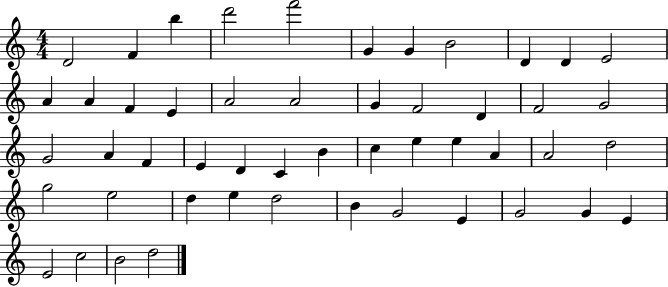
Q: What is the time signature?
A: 4/4